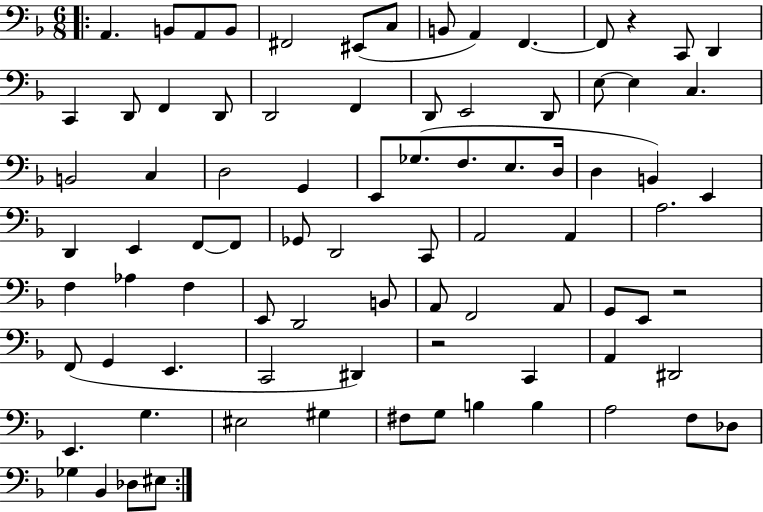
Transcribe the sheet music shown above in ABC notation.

X:1
T:
M:6/8
L:1/8
K:F clef=bass
|: A,,3 =B,, A,, =B,, | ^F,,4 (^E,, C, | =B,, A,,2) F,,3- | F,, z2 C,, D,,2 |
C,,2 D,, F,,2 D,, | D,,4 F,,2 | D,, E,,4 D,, | E,- E,2 C,3 |
=B,,4 C,2 | D,4 G,,2 | E,, (_G,3/2 F,3/2 E,3/2 D,/2 | D,2 =B,,2) E,,2 |
D,,2 E,,2 F,,- F,, | _G,, D,,4 C,, | A,,4 A,,2 | A,6 |
F,2 _A,2 F,2 | E,, D,,4 =B,, | A,, F,,4 A,, | G,, E,, z4 |
(F,, G,,2 E,,3 | C,,4 ^D,,2) | z4 C,,2 | A,,2 ^D,,4 |
E,,3 G,3 | ^E,4 ^G,2 | ^F, G, =B,2 =B,2 | A,4 F, _D, |
_G,2 B,,2 _D, ^E, :|